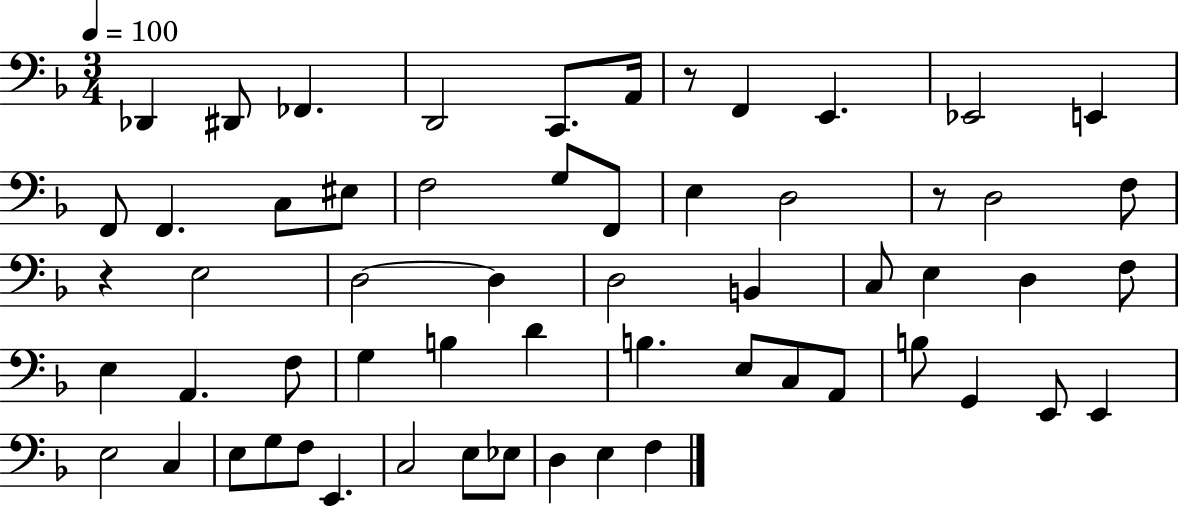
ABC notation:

X:1
T:
M:3/4
L:1/8
Q:1/4=100
K:F clef=bass
_D,,2 ^D,, _F,,3 | D,,4 C,,3/2 A,,/2 | z F,,2 E,,3 | _E,,4 =E,,2 |
F,, F,,3 C, ^E, | F,4 G, F,, | E,2 D,4 | z D,4 F, |
z2 E,4 | D,4- D,2 | D,4 =B,,2 | C, E,2 D,2 F, |
E,2 A,,3 F, | G,2 =B,2 D2 | =B,3 E, C, A,, | =B, G,,2 E,, E,,2 |
E,4 C,2 | E, G, F, E,,3 | C,4 E, _E, | D,2 E,2 F,2 |]